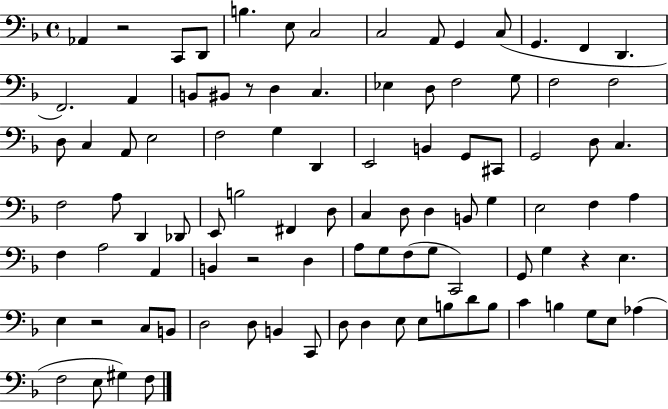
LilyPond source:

{
  \clef bass
  \time 4/4
  \defaultTimeSignature
  \key f \major
  aes,4 r2 c,8 d,8 | b4. e8 c2 | c2 a,8 g,4 c8( | g,4. f,4 d,4. | \break f,2.) a,4 | b,8 bis,8 r8 d4 c4. | ees4 d8 f2 g8 | f2 f2 | \break d8 c4 a,8 e2 | f2 g4 d,4 | e,2 b,4 g,8 cis,8 | g,2 d8 c4. | \break f2 a8 d,4 des,8 | e,8 b2 fis,4 d8 | c4 d8 d4 b,8 g4 | e2 f4 a4 | \break f4 a2 a,4 | b,4 r2 d4 | a8 g8 f8( g8 c,2) | g,8 g4 r4 e4. | \break e4 r2 c8 b,8 | d2 d8 b,4 c,8 | d8 d4 e8 e8 b8 d'8 b8 | c'4 b4 g8 e8 aes4( | \break f2 e8 gis4) f8 | \bar "|."
}